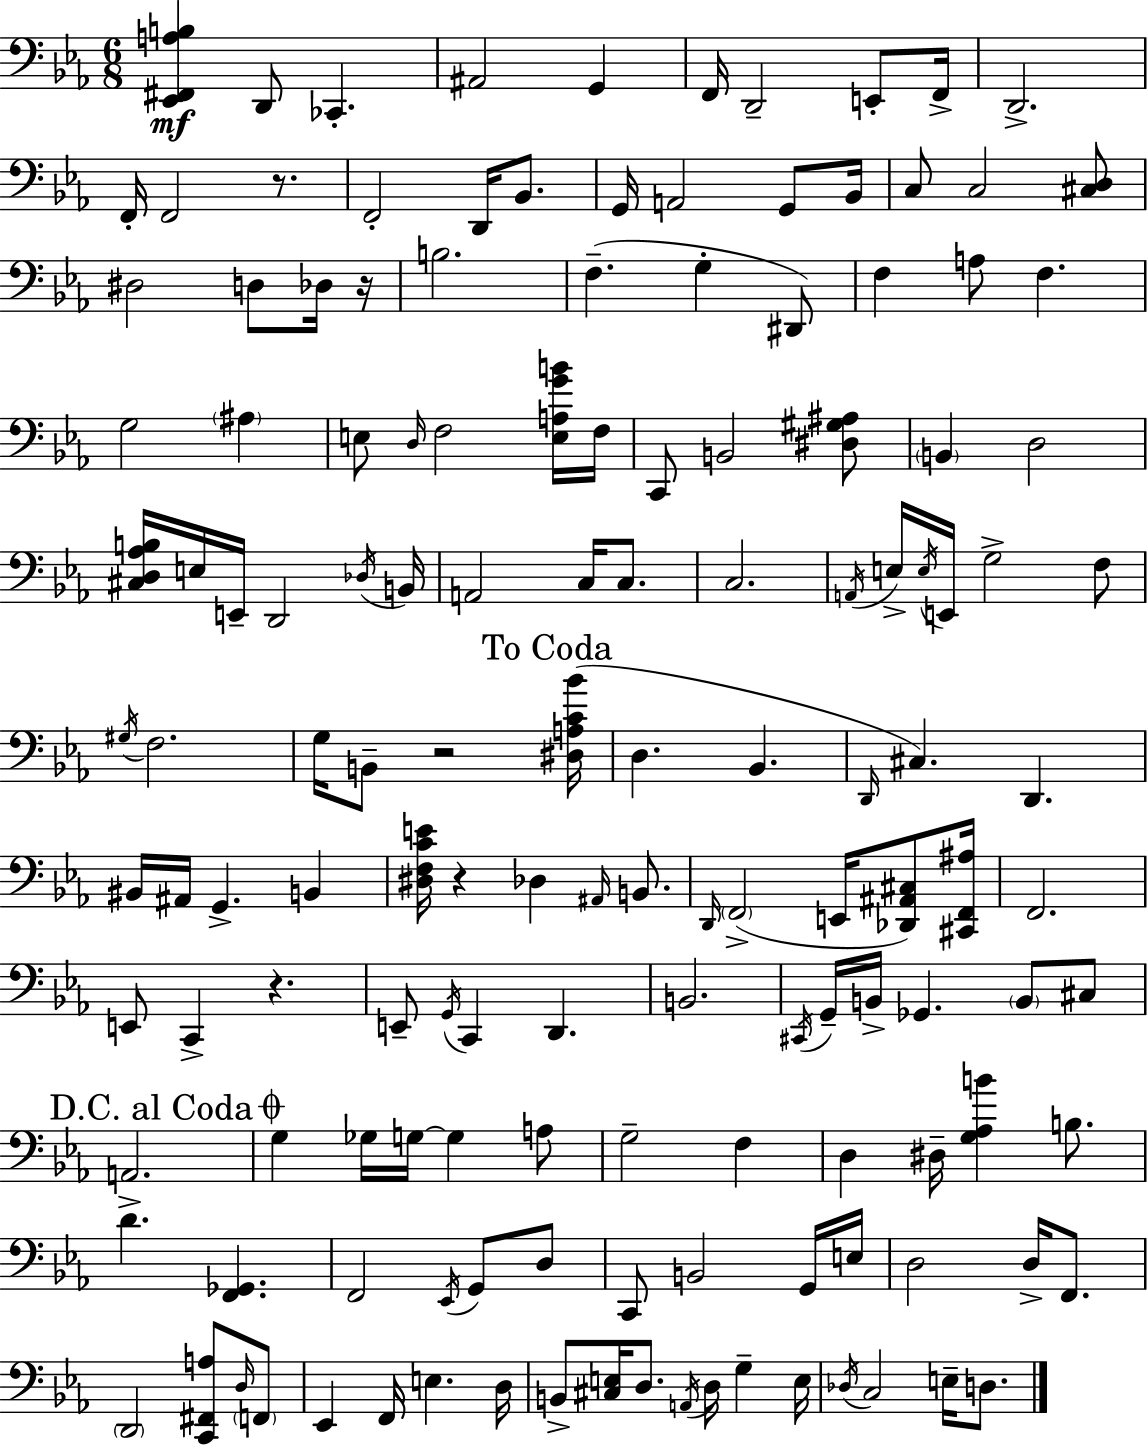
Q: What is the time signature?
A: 6/8